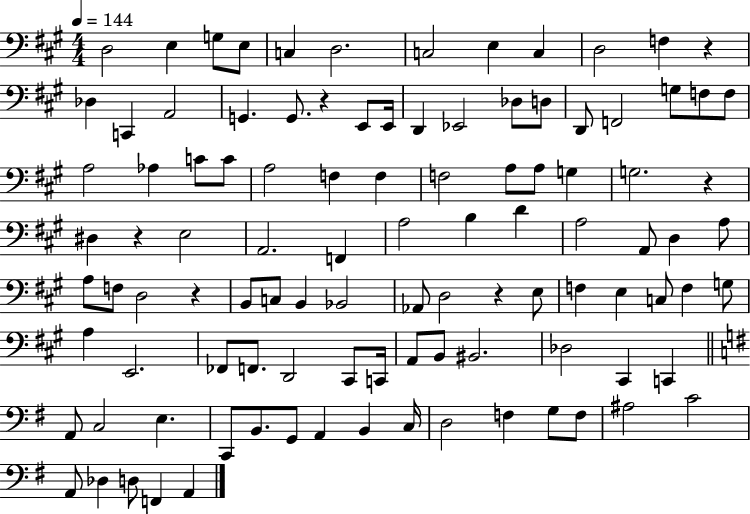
{
  \clef bass
  \numericTimeSignature
  \time 4/4
  \key a \major
  \tempo 4 = 144
  d2 e4 g8 e8 | c4 d2. | c2 e4 c4 | d2 f4 r4 | \break des4 c,4 a,2 | g,4. g,8. r4 e,8 e,16 | d,4 ees,2 des8 d8 | d,8 f,2 g8 f8 f8 | \break a2 aes4 c'8 c'8 | a2 f4 f4 | f2 a8 a8 g4 | g2. r4 | \break dis4 r4 e2 | a,2. f,4 | a2 b4 d'4 | a2 a,8 d4 a8 | \break a8 f8 d2 r4 | b,8 c8 b,4 bes,2 | aes,8 d2 r4 e8 | f4 e4 c8 f4 g8 | \break a4 e,2. | fes,8 f,8. d,2 cis,8 c,16 | a,8 b,8 bis,2. | des2 cis,4 c,4 | \break \bar "||" \break \key g \major a,8 c2 e4. | c,8 b,8. g,8 a,4 b,4 c16 | d2 f4 g8 f8 | ais2 c'2 | \break a,8 des4 d8 f,4 a,4 | \bar "|."
}